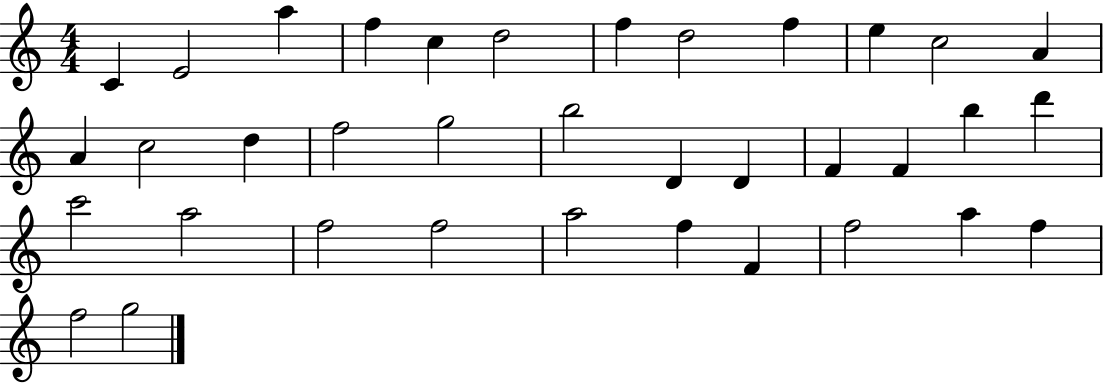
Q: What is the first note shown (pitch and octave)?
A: C4